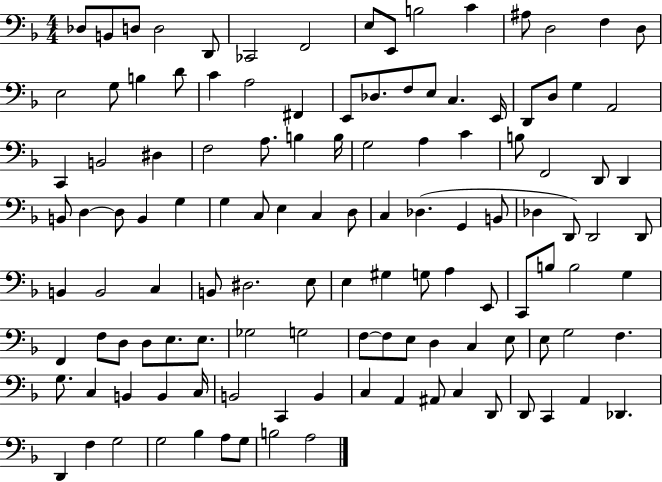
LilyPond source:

{
  \clef bass
  \numericTimeSignature
  \time 4/4
  \key f \major
  des8 b,8 d8 d2 d,8 | ces,2 f,2 | e8 e,8 b2 c'4 | ais8 d2 f4 d8 | \break e2 g8 b4 d'8 | c'4 a2 fis,4 | e,8 des8. f8 e8 c4. e,16 | d,8 d8 g4 a,2 | \break c,4 b,2 dis4 | f2 a8. b4 b16 | g2 a4 c'4 | b8 f,2 d,8 d,4 | \break b,8 d4~ d8 b,4 g4 | g4 c8 e4 c4 d8 | c4 des4.( g,4 b,8 | des4 d,8) d,2 d,8 | \break b,4 b,2 c4 | b,8 dis2. e8 | e4 gis4 g8 a4 e,8 | c,8 b8 b2 g4 | \break f,4 f8 d8 d8 e8. e8. | ges2 g2 | f8~ f8 e8 d4 c4 e8 | e8 g2 f4. | \break g8. c4 b,4 b,4 c16 | b,2 c,4 b,4 | c4 a,4 ais,8 c4 d,8 | d,8 c,4 a,4 des,4. | \break d,4 f4 g2 | g2 bes4 a8 g8 | b2 a2 | \bar "|."
}